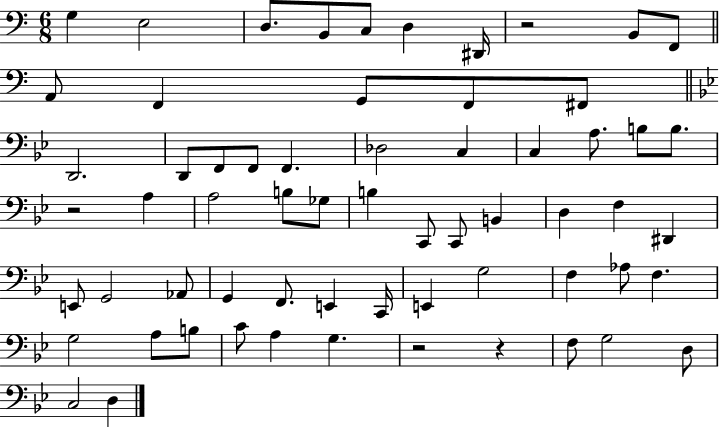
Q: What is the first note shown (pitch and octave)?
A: G3